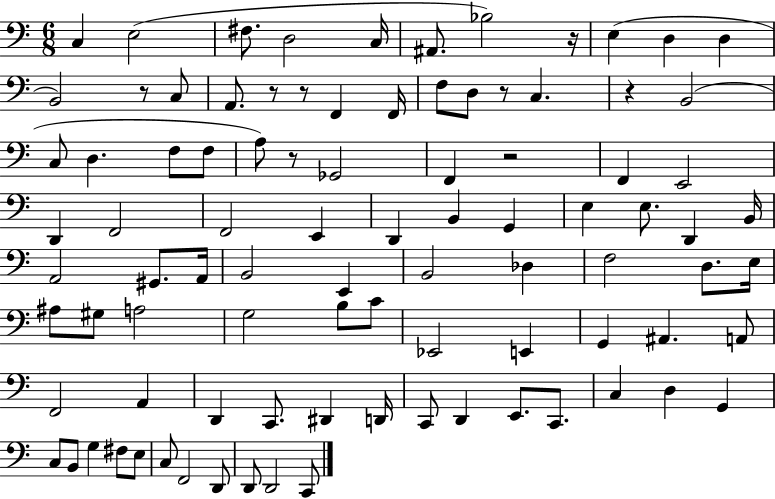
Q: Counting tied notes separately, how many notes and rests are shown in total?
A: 92